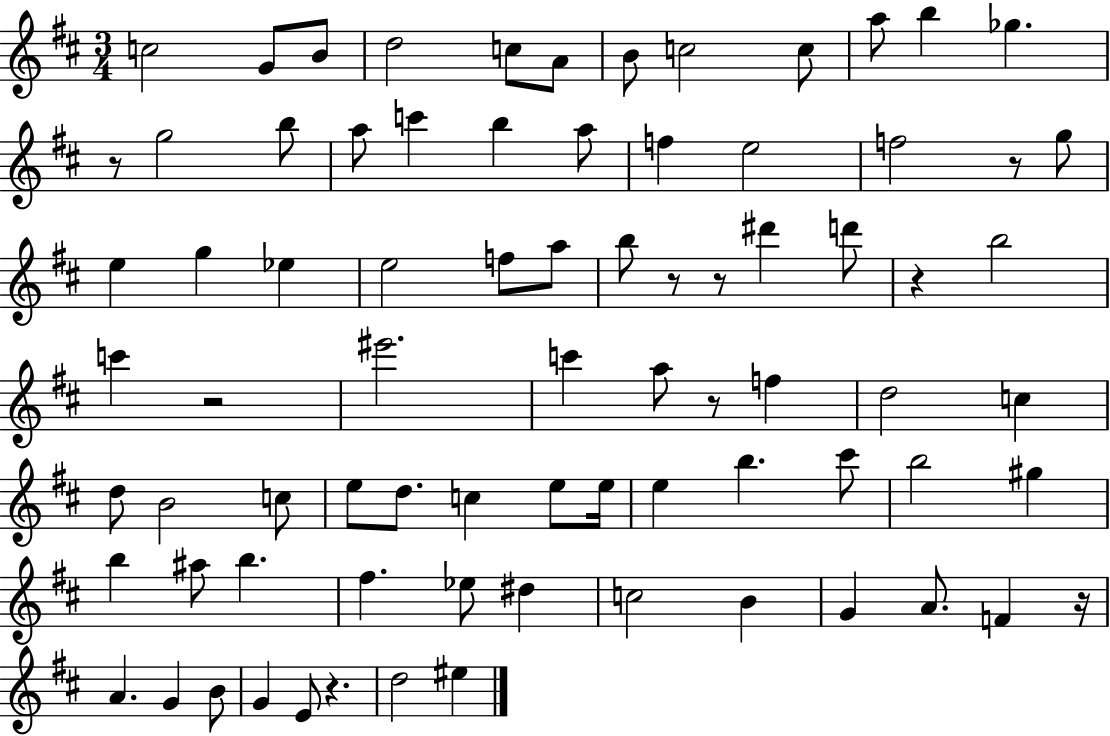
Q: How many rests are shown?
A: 9